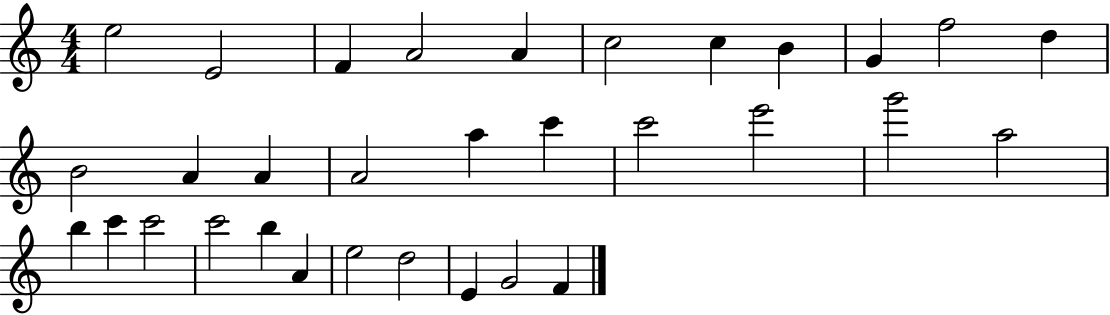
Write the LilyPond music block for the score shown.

{
  \clef treble
  \numericTimeSignature
  \time 4/4
  \key c \major
  e''2 e'2 | f'4 a'2 a'4 | c''2 c''4 b'4 | g'4 f''2 d''4 | \break b'2 a'4 a'4 | a'2 a''4 c'''4 | c'''2 e'''2 | g'''2 a''2 | \break b''4 c'''4 c'''2 | c'''2 b''4 a'4 | e''2 d''2 | e'4 g'2 f'4 | \break \bar "|."
}